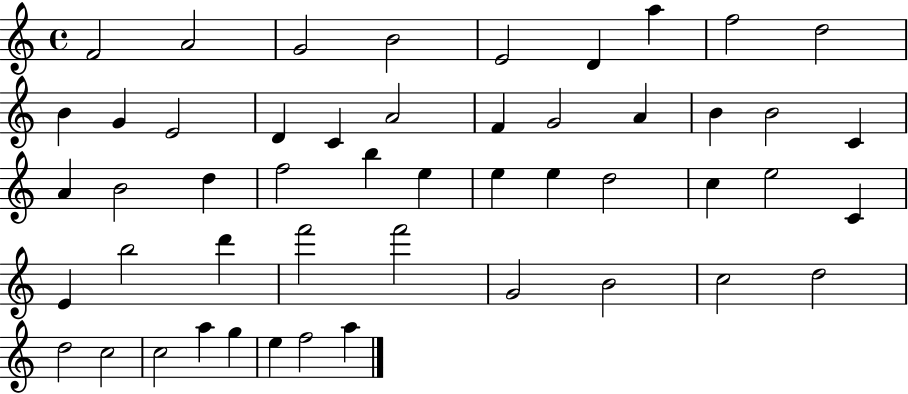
{
  \clef treble
  \time 4/4
  \defaultTimeSignature
  \key c \major
  f'2 a'2 | g'2 b'2 | e'2 d'4 a''4 | f''2 d''2 | \break b'4 g'4 e'2 | d'4 c'4 a'2 | f'4 g'2 a'4 | b'4 b'2 c'4 | \break a'4 b'2 d''4 | f''2 b''4 e''4 | e''4 e''4 d''2 | c''4 e''2 c'4 | \break e'4 b''2 d'''4 | f'''2 f'''2 | g'2 b'2 | c''2 d''2 | \break d''2 c''2 | c''2 a''4 g''4 | e''4 f''2 a''4 | \bar "|."
}